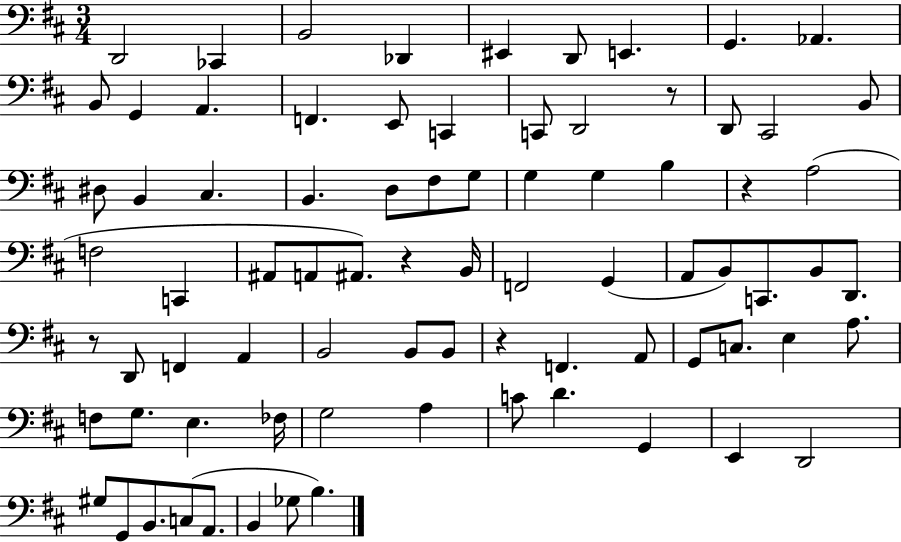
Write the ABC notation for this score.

X:1
T:
M:3/4
L:1/8
K:D clef=bass
D,,4 _C,,2 | B,,4 _D,,2 | ^E,,2 D,, =E,,3 | G,,3 _A,,3 |
B,, G,,2 A,,3 | =F,,3 E,, =C,,2 | =C,, D,,4 z | D,, C,,4 B,, |
^D, B,,2 C,3 | B,,3 D, F, G, | G,2 G,2 B,2 | z2 (A,4 |
=F,4 =C,,2 | ^A,, =A,, ^A,,3/2) z2 B,,/2 | =F,,4 (G,,2 | A,, B,,) =C,,3/2 B,, D,,3/2 |
z D,, =F,,2 A,,2 | B,,4 B,, B,, | z2 =F,,3 A,, | G,, =C,3/2 E,2 A,3/2 |
=F, G,3/2 E,3 _F,/2 | G,4 A,2 | =C D3 G,,2 | E,,2 D,,4 |
^G, =G,, B,,3/2 (=C, A,,3/2 | B,,2 _G, B,3) |]